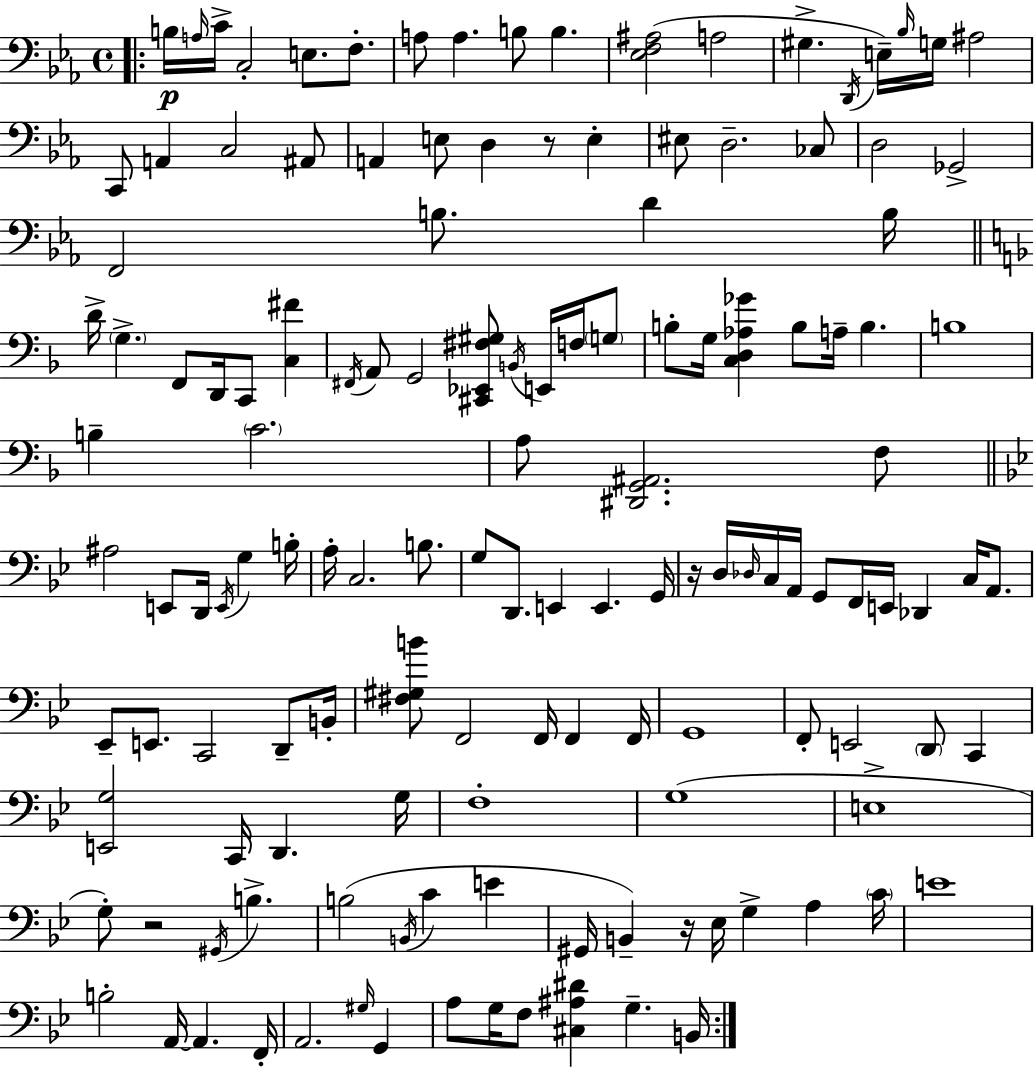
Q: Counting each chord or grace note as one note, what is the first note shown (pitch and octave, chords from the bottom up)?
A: B3